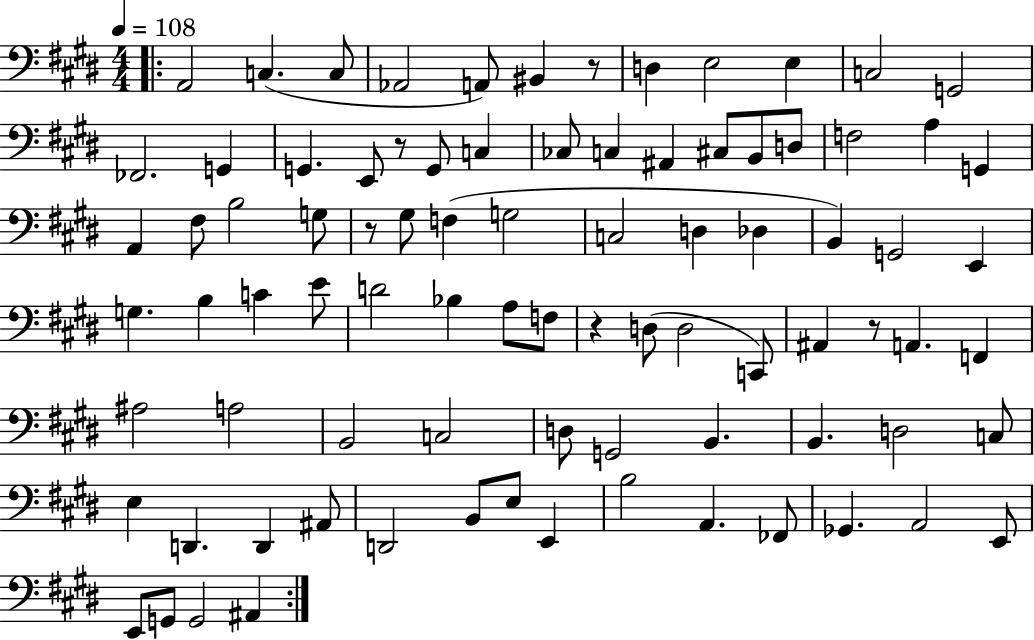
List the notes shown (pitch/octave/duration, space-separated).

A2/h C3/q. C3/e Ab2/h A2/e B#2/q R/e D3/q E3/h E3/q C3/h G2/h Fb2/h. G2/q G2/q. E2/e R/e G2/e C3/q Cb3/e C3/q A#2/q C#3/e B2/e D3/e F3/h A3/q G2/q A2/q F#3/e B3/h G3/e R/e G#3/e F3/q G3/h C3/h D3/q Db3/q B2/q G2/h E2/q G3/q. B3/q C4/q E4/e D4/h Bb3/q A3/e F3/e R/q D3/e D3/h C2/e A#2/q R/e A2/q. F2/q A#3/h A3/h B2/h C3/h D3/e G2/h B2/q. B2/q. D3/h C3/e E3/q D2/q. D2/q A#2/e D2/h B2/e E3/e E2/q B3/h A2/q. Fb2/e Gb2/q. A2/h E2/e E2/e G2/e G2/h A#2/q